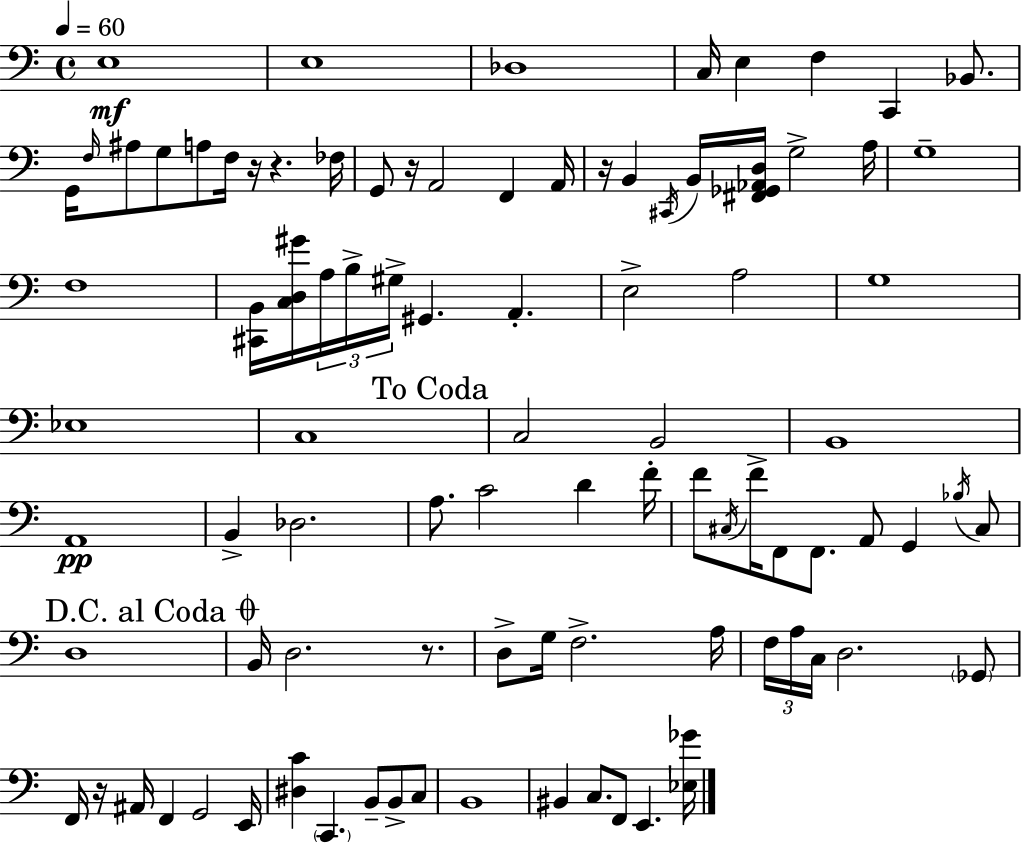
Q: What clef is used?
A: bass